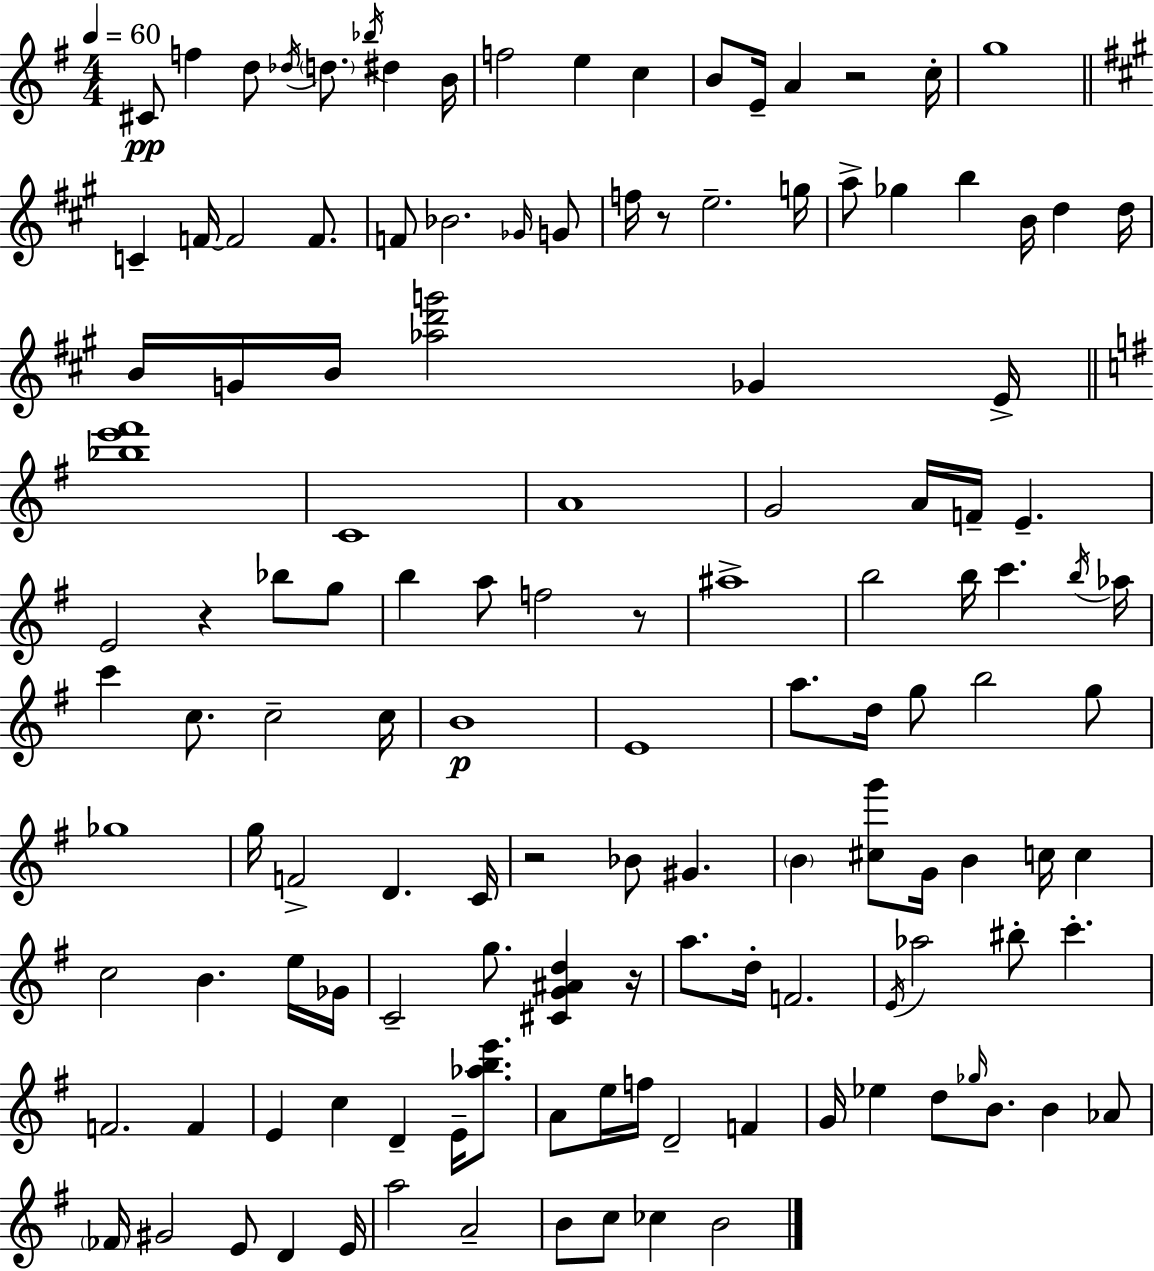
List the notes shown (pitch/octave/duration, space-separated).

C#4/e F5/q D5/e {Db5/s} D5/e. {Bb5/s} D#5/q B4/s F5/h E5/q C5/q B4/e E4/s A4/q R/h C5/s G5/w C4/q F4/s F4/h F4/e. F4/e Bb4/h. {Gb4/s} G4/e F5/s R/e E5/h. G5/s A5/e Gb5/q B5/q B4/s D5/q D5/s B4/s G4/s B4/s [Ab5,D6,G6]/h Gb4/q E4/s [Bb5,E6,F#6]/w C4/w A4/w G4/h A4/s F4/s E4/q. E4/h R/q Bb5/e G5/e B5/q A5/e F5/h R/e A#5/w B5/h B5/s C6/q. {B5/s} Ab5/s C6/q C5/e. C5/h C5/s B4/w E4/w A5/e. D5/s G5/e B5/h G5/e Gb5/w G5/s F4/h D4/q. C4/s R/h Bb4/e G#4/q. B4/q [C#5,G6]/e G4/s B4/q C5/s C5/q C5/h B4/q. E5/s Gb4/s C4/h G5/e. [C#4,G4,A#4,D5]/q R/s A5/e. D5/s F4/h. {E4/s} Ab5/h B#5/e C6/q. F4/h. F4/q E4/q C5/q D4/q E4/s [Ab5,B5,E6]/e. A4/e E5/s F5/s D4/h F4/q G4/s Eb5/q D5/e {Gb5/s} B4/e. B4/q Ab4/e Fb4/s G#4/h E4/e D4/q E4/s A5/h A4/h B4/e C5/e Cb5/q B4/h